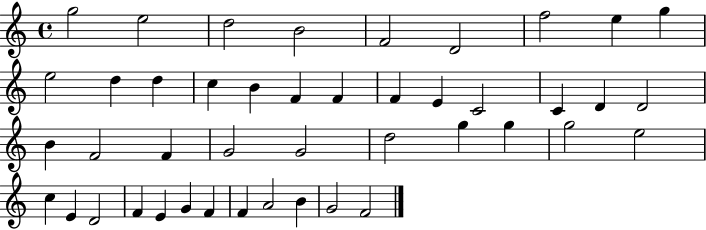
G5/h E5/h D5/h B4/h F4/h D4/h F5/h E5/q G5/q E5/h D5/q D5/q C5/q B4/q F4/q F4/q F4/q E4/q C4/h C4/q D4/q D4/h B4/q F4/h F4/q G4/h G4/h D5/h G5/q G5/q G5/h E5/h C5/q E4/q D4/h F4/q E4/q G4/q F4/q F4/q A4/h B4/q G4/h F4/h